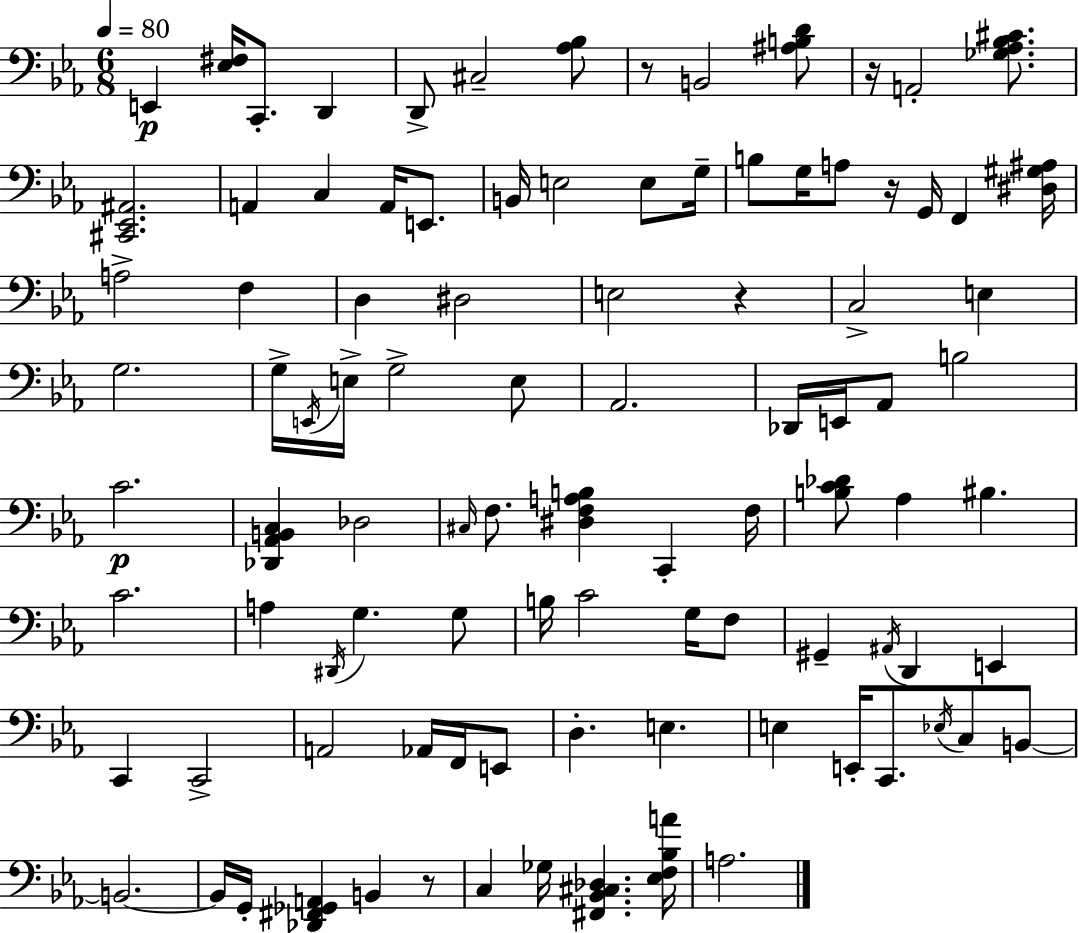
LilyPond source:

{
  \clef bass
  \numericTimeSignature
  \time 6/8
  \key ees \major
  \tempo 4 = 80
  e,4\p <ees fis>16 c,8.-. d,4 | d,8-> cis2-- <aes bes>8 | r8 b,2 <ais b d'>8 | r16 a,2-. <ges aes bes cis'>8. | \break <cis, ees, ais,>2. | a,4 c4 a,16 e,8. | b,16 e2 e8 g16-- | b8 g16 a8 r16 g,16 f,4 <dis gis ais>16 | \break a2-> f4 | d4 dis2 | e2 r4 | c2-> e4 | \break g2. | g16-> \acciaccatura { e,16 } e16-> g2-> e8 | aes,2. | des,16 e,16 aes,8 b2 | \break c'2.\p | <des, aes, b, c>4 des2 | \grace { cis16 } f8. <dis f a b>4 c,4-. f16 | <b c' des'>8 aes4 bis4. | \break c'2. | a4 \acciaccatura { dis,16 } g4. g8 | b16 c'2 g16 f8 | gis,4-- \acciaccatura { ais,16 } d,4 e,4 | \break c,4 c,2-> | a,2 aes,16 f,16 e,8 | d4.-. e4. | e4 e,16-. c,8. \acciaccatura { ees16 } c8 b,8~ | \break b,2.~ | b,16 g,16-. <des, fis, ges, a,>4 b,4 r8 | c4 ges16 <fis, bes, cis des>4. <ees f bes a'>16 | a2. | \break \bar "|."
}